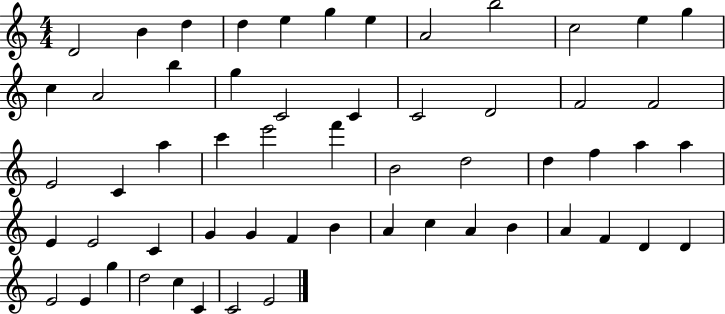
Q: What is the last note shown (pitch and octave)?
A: E4